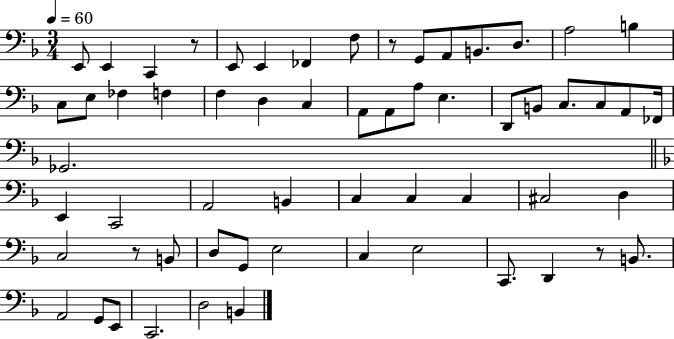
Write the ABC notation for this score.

X:1
T:
M:3/4
L:1/8
Q:1/4=60
K:F clef=bass
E,, E,,2 C,,2 z | E,, E,,2 _F,,2 =F, | z G,, A,, =B,,3/2 D,3/2 | A,4 =B,2 |
C, E, _F,2 =F,2 | F,2 D,2 C,2 | A,, A,, A, E,3 | D,, =B,, C,3/2 C, A,, _F,,/2 |
_G,,6 ||
K:Dm clef=bass
E,,2 C,,4 | A,,4 =B,,2 | C,2 C,2 C,2 | ^C,4 D,2 |
C,4 z =B,, | D, G,, E,4 | C,2 E,4 | C,,3/2 D,,2 z =B,,3/2 |
A,,4 G,, E,, | C,,6 | D,4 =B,,2 |]